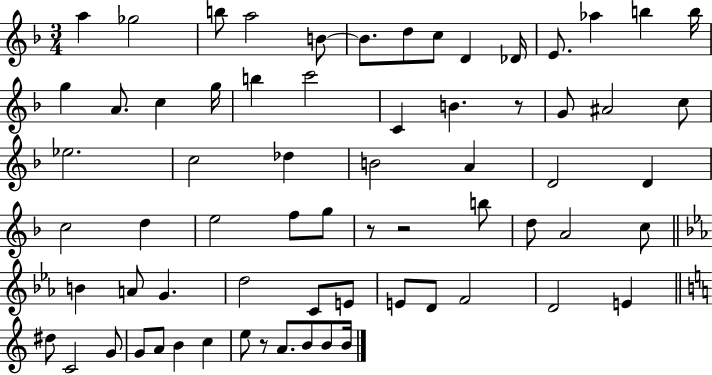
A5/q Gb5/h B5/e A5/h B4/e B4/e. D5/e C5/e D4/q Db4/s E4/e. Ab5/q B5/q B5/s G5/q A4/e. C5/q G5/s B5/q C6/h C4/q B4/q. R/e G4/e A#4/h C5/e Eb5/h. C5/h Db5/q B4/h A4/q D4/h D4/q C5/h D5/q E5/h F5/e G5/e R/e R/h B5/e D5/e A4/h C5/e B4/q A4/e G4/q. D5/h C4/e E4/e E4/e D4/e F4/h D4/h E4/q D#5/e C4/h G4/e G4/e A4/e B4/q C5/q E5/e R/e A4/e. B4/e B4/e B4/s